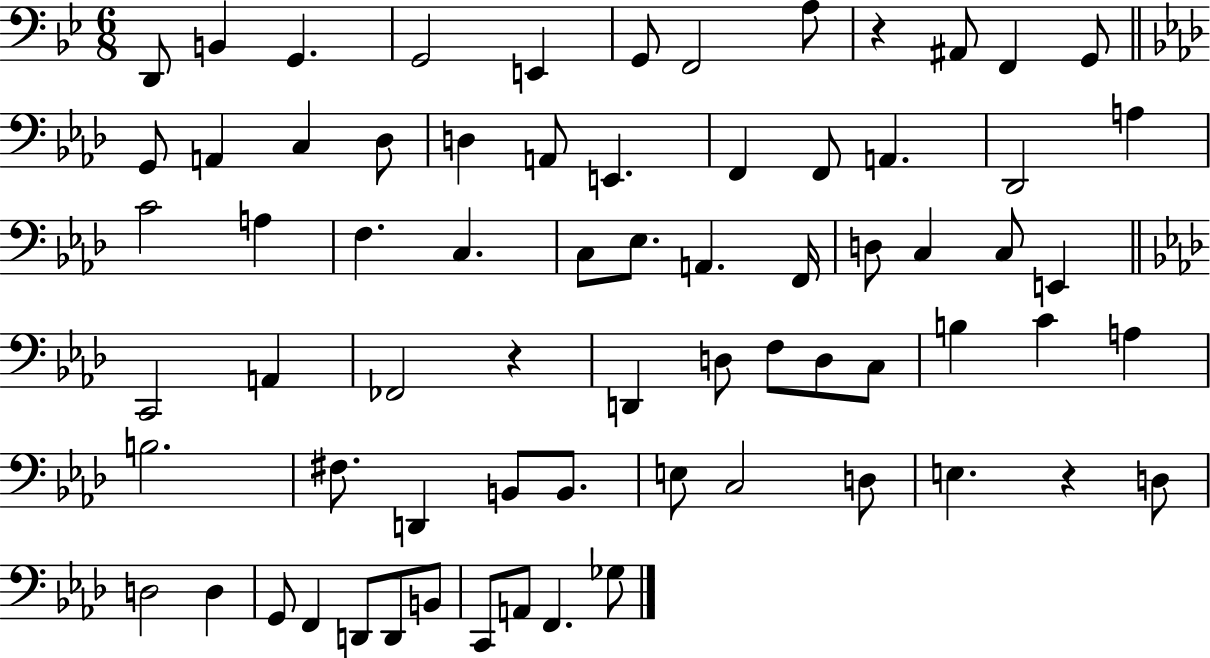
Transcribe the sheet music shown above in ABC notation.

X:1
T:
M:6/8
L:1/8
K:Bb clef=bass
D,, =B,,2 G,,3 | G,,4 =E,,2 | G,, F,,4 A, | z2 ^A,, F,,2 G,, ||
K:Fm clef=bass
G,, =A,,2 C,2 D, | =D,2 =A,, =E,,3 | F,,2 F,, =A,,3 | D,,4 =A,2 |
C4 =A,2 | F,3 C,3 | C, E,3/2 =A,,3 F,,/2 | =D, C,2 C, =E,,2 ||
K:Ab clef=bass
C,,4 =A,,2 | _F,,4 z2 | =D,,2 =D, F, =D, C, | =B,2 C2 =A,2 |
=B,6 | ^F,3/2 =D,,2 =B,, =B,,3/2 | =E, C,4 =D, | =E,3 z2 =D, |
=D,4 =D,2 | G,, F,,2 =D,, =D,, =B,, | C,, =A,, F,,3 _G, |]